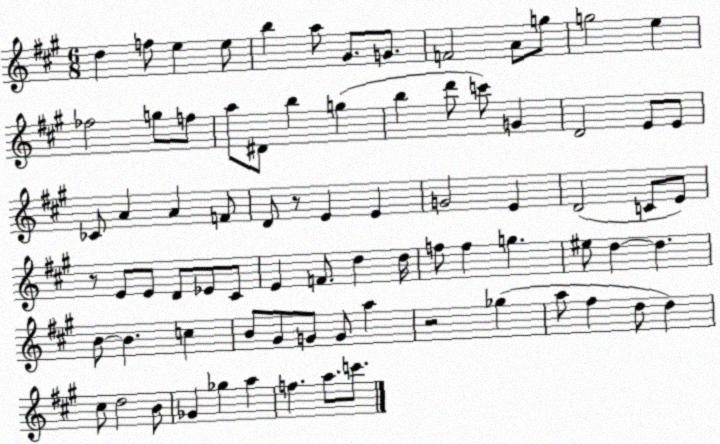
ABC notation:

X:1
T:
M:6/8
L:1/8
K:A
d2 =f e2 e | b2 a G3/2 =G3/2 | =F4 A =g | =g4 e2 |
_f4 =g =f | a ^D b2 (=g2 | b2 d' =c') =G2 | D4 E E |
_C A2 A2 =F | D z E2 E2 | =G4 E2 | (D4 =C E) |
z E E D _E C | E2 =F3/2 d2 d/2 | =f =f2 =g3 | ^e d2- d3 |
B- B3 =c2 | B G =G =G a2 | z4 (_g2 | a f2 d d2) |
c d4 B | _G2 _g2 a2 | =f3 a3/2 =c'3/2 |]